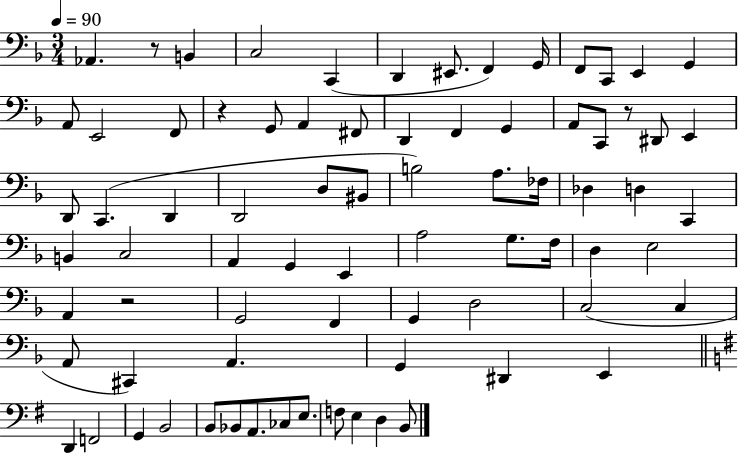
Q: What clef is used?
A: bass